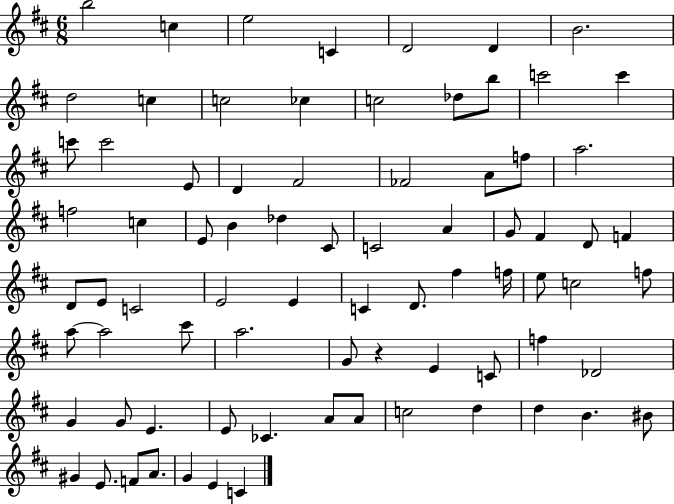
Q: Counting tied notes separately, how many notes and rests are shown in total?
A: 78